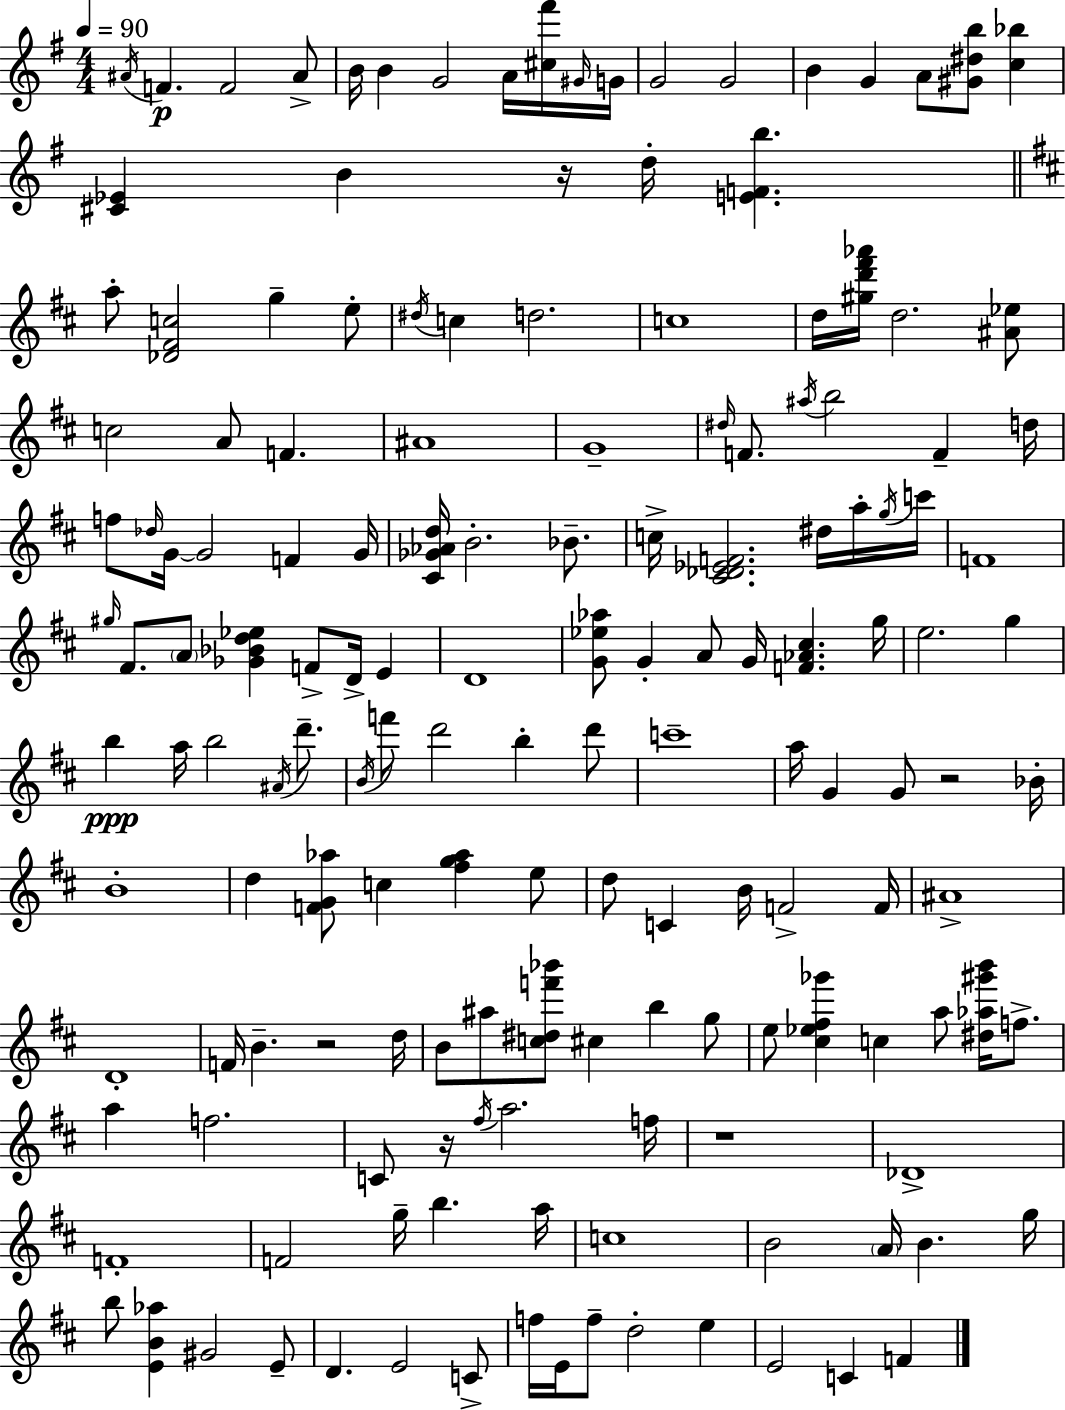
{
  \clef treble
  \numericTimeSignature
  \time 4/4
  \key e \minor
  \tempo 4 = 90
  \acciaccatura { ais'16 }\p f'4. f'2 ais'8-> | b'16 b'4 g'2 a'16 <cis'' fis'''>16 \grace { gis'16 } g'16 | g'2 g'2 | b'4 g'4 a'8 <gis' dis'' b''>8 <c'' bes''>4 | \break <cis' ees'>4 b'4 r16 d''16-. <e' f' b''>4. | \bar "||" \break \key d \major a''8-. <des' fis' c''>2 g''4-- e''8-. | \acciaccatura { dis''16 } c''4 d''2. | c''1 | d''16 <gis'' d''' fis''' aes'''>16 d''2. <ais' ees''>8 | \break c''2 a'8 f'4. | ais'1 | g'1-- | \grace { dis''16 } f'8. \acciaccatura { ais''16 } b''2 f'4-- d''16 | \break f''8 \grace { des''16 } g'16~ g'2 f'4 g'16 | <cis' ges' aes' d''>16 b'2.-. bes'8.-- | c''16-> <cis' des' ees' f'>2. dis''16 a''16-. \acciaccatura { g''16 } c'''16 | f'1 | \break \grace { gis''16 } fis'8. \parenthesize a'8 <ges' bes' d'' ees''>4 f'8-> d'16-> e'4 | d'1 | <g' ees'' aes''>8 g'4-. a'8 g'16 <f' aes' cis''>4. g''16 | e''2. g''4 | \break b''4\ppp a''16 b''2 \acciaccatura { ais'16 } d'''8.-- | \acciaccatura { b'16 } f'''8 d'''2 b''4-. d'''8 | c'''1-- | a''16 g'4 g'8 r2 bes'16-. | \break b'1-. | d''4 <f' g' aes''>8 c''4 <fis'' g'' aes''>4 e''8 | d''8 c'4 b'16 f'2-> f'16 | ais'1-> | \break d'1-. | f'16 b'4.-- r2 d''16 | b'8 ais''8 <c'' dis'' f''' bes'''>8 cis''4 b''4 g''8 | e''8 <cis'' ees'' fis'' ges'''>4 c''4 a''8 <dis'' aes'' gis''' b'''>16 f''8.-> | \break a''4 f''2. | c'8 r16 \acciaccatura { fis''16 } a''2. f''16 | r1 | des'1-> | \break f'1-. | f'2 g''16-- b''4. a''16 | c''1 | b'2 \parenthesize a'16 b'4. g''16 | \break b''8 <e' b' aes''>4 gis'2 e'8-- | d'4. e'2 c'8-> | f''16 e'16 f''8-- d''2-. e''4 | e'2 c'4 f'4 | \break \bar "|."
}